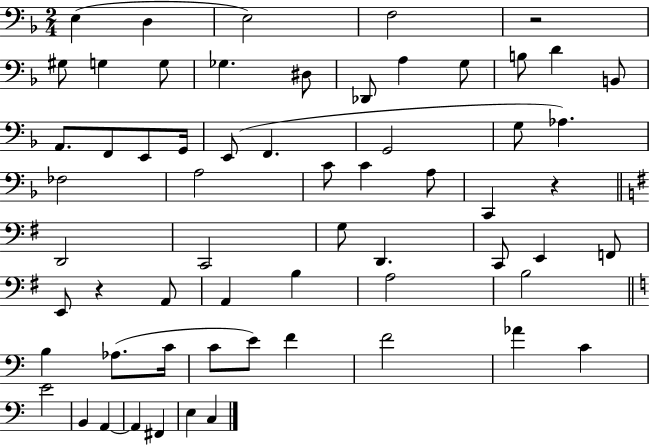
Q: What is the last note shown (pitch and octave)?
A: C3